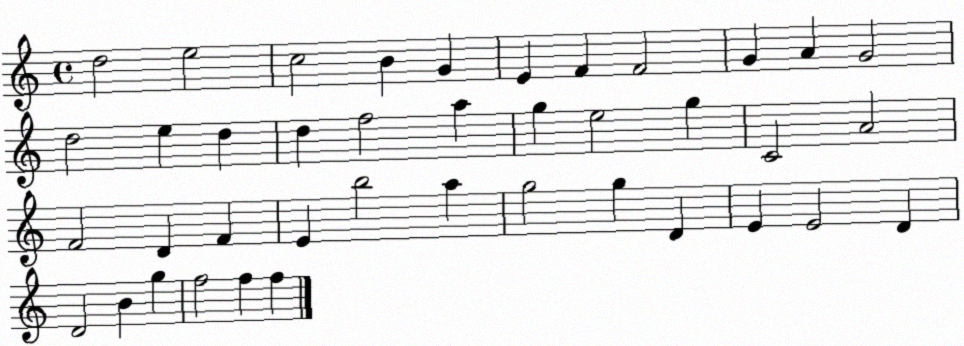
X:1
T:
M:C
L:1/8
K:C
d4 e4 | c4 B2 G2 | E2 F2 F4 | G2 A2 G4 |
d4 e2 d2 | d2 f4 a2 | g2 e4 g2 | C4 A4 |
F4 D2 F2 | E2 b4 a2 | g4 g2 D2 | E2 E4 D2 |
D4 B2 g2 | f4 f2 f2 |]